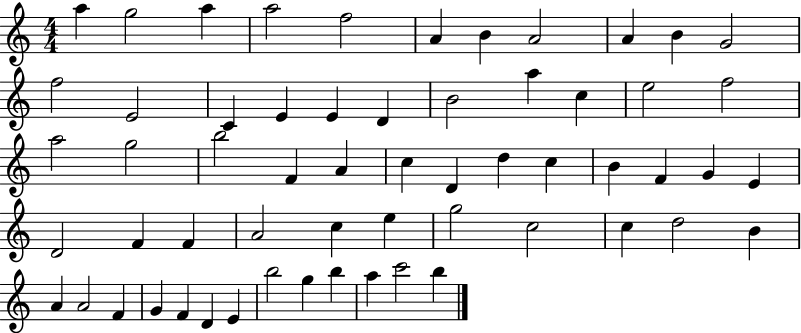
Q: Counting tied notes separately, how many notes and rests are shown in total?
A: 59